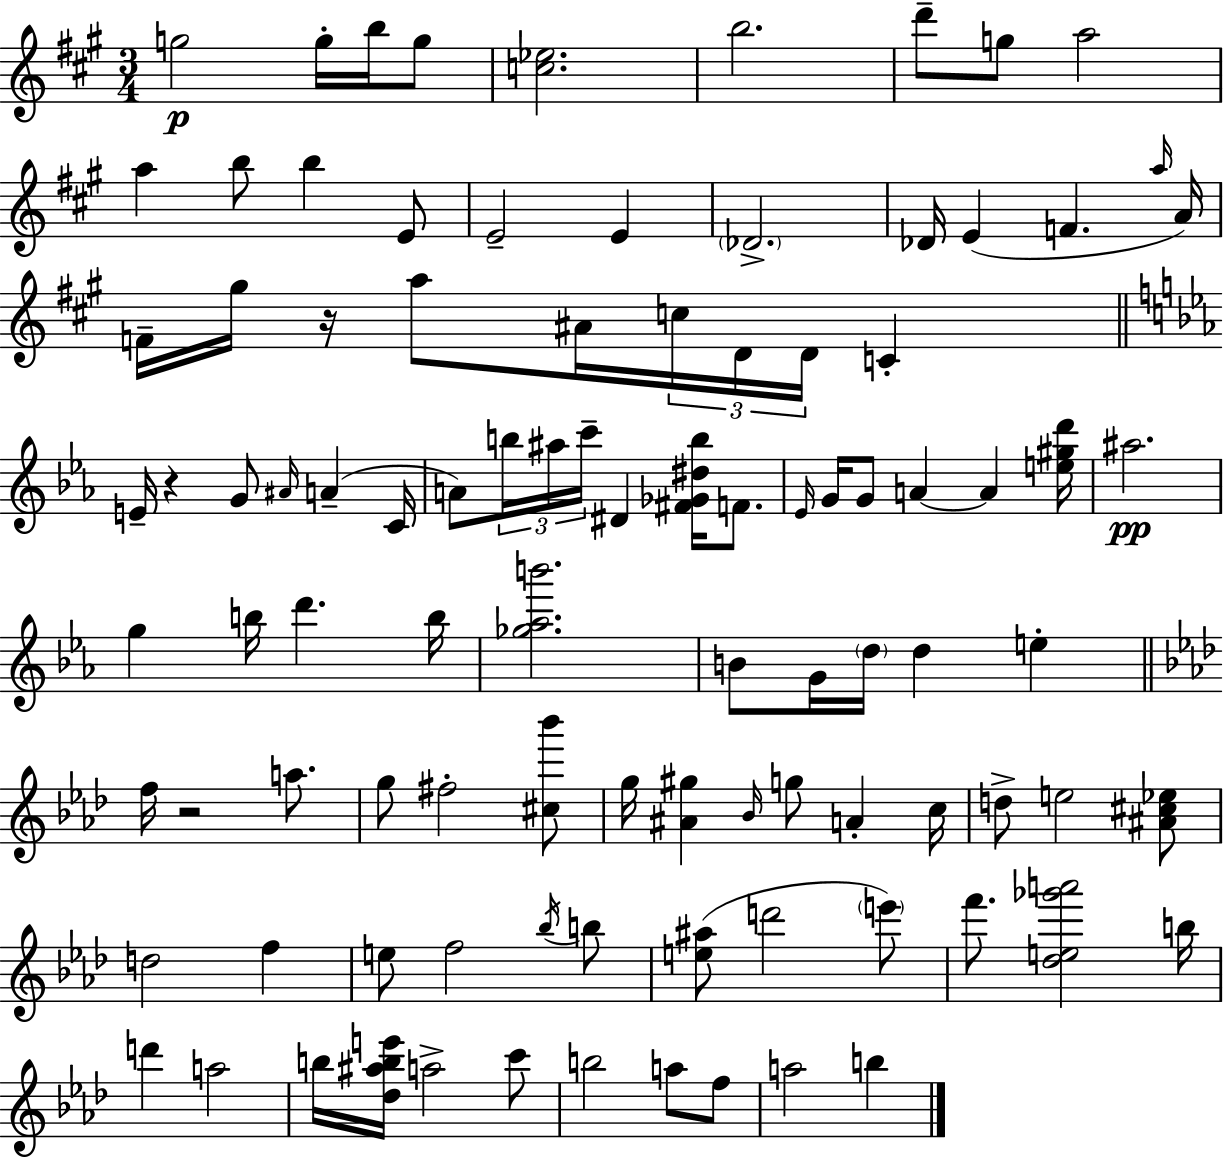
X:1
T:
M:3/4
L:1/8
K:A
!p!=g4 .=g/2 b/2 =g | [=c_e]6 | b6 | !tenuto!d' =g a4 |
a2 b b2 E | !tenuto!E4 E2 | !accent!_D6 | _D/2 (E2 =F3 {a/2} A/2) |
!tenuto!=F/2 g/2 z/2 a ^A/2 (3=c/2 D/2 D/2 .=C2 ||
K:Eb
!tenuto!=E/2 z2 G {^A/2} (!tenuto!=A2 C/2 | =A) (3=b/2 ^a/2 !tenuto!c'/2 ^D2 [^F_G^d=b]/2 =F3/2 | {E/2} G/2 G =A2- =A2 [=e^gd']/2 | !pp!^a6 |
g2 =b/2 d'3 =b/2 | [_ga=b']6 | =B G/2 d/2 d2 .=e2 ||
K:Ab
f/2 z4 =a3/2 | g .^f4 [^cb'] | g/2 [^A^g]2 {B/2} =g .=A2 c/2 | !accent!=d =e4 [^A^c_e] |
=d4 f2 | =e f4 {/b/2} =b | ([=e^a] =d'4 =e') | f'3/2 [d=e_g'=a']4 =b/2 |
=d'2 =a4 | =b/2 [d^a=b=e']/2 !accent!=a4 c' | =b4 =a f | =a4 =b2 |]